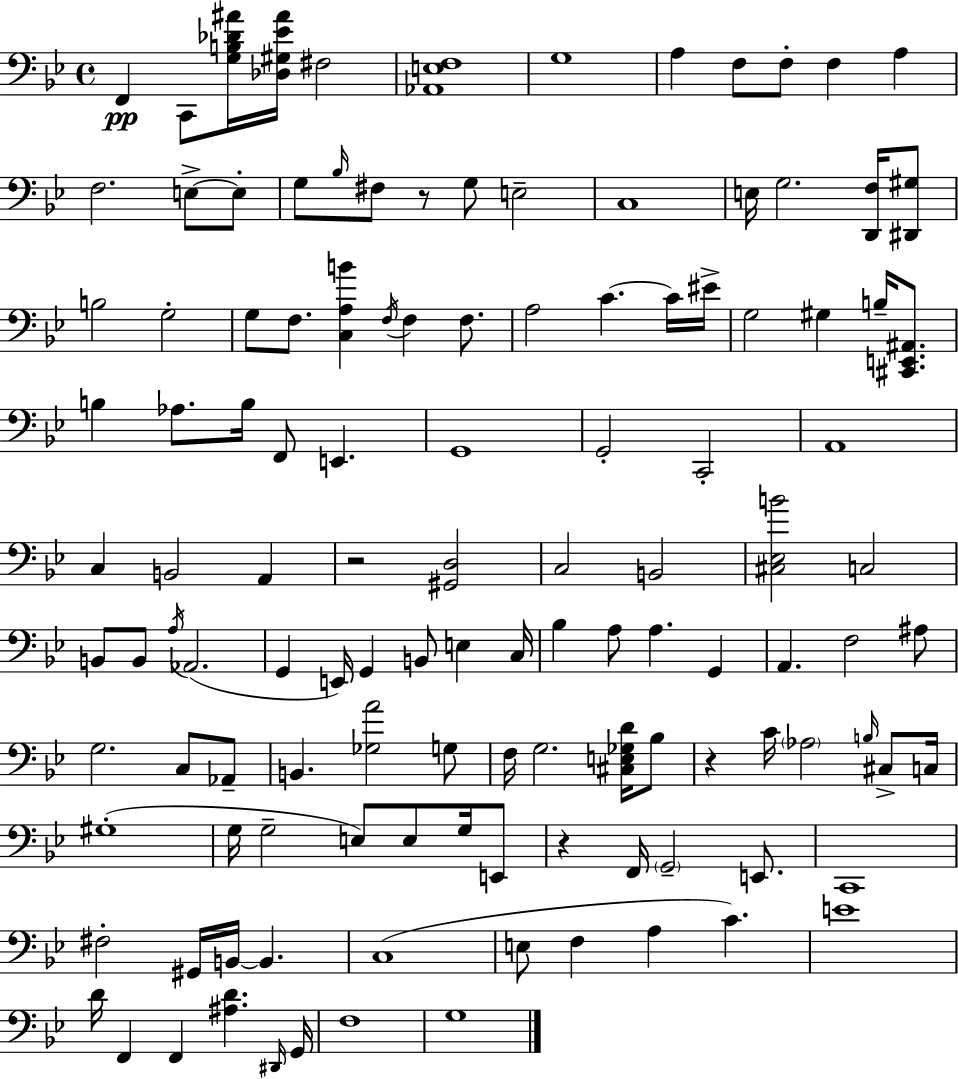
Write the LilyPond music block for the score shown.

{
  \clef bass
  \time 4/4
  \defaultTimeSignature
  \key g \minor
  f,4\pp c,8 <g b des' ais'>16 <des gis ees' ais'>16 fis2 | <aes, e f>1 | g1 | a4 f8 f8-. f4 a4 | \break f2. e8->~ e8-. | g8 \grace { bes16 } fis8 r8 g8 e2-- | c1 | e16 g2. <d, f>16 <dis, gis>8 | \break b2 g2-. | g8 f8. <c a b'>4 \acciaccatura { f16 } f4 f8. | a2 c'4.~ c'16 eis'16-> | g2 gis4 b16-- <cis, e, ais,>8. | \break b4 aes8. b16 f,8 e,4. | g,1 | g,2-. c,2-. | a,1 | \break c4 b,2 a,4 | r2 <gis, d>2 | c2 b,2 | <cis ees b'>2 c2 | \break b,8 b,8 \acciaccatura { a16 } aes,2.( | g,4 e,16) g,4 b,8 e4 c16 | bes4 a8 a4. g,4 | a,4. f2 ais8 | \break g2. c8 aes,8-- | b,4. <ges a'>2 g8 | f16 g2. <cis e ges d'>16 bes8 | r4 c'16 \parenthesize aes2 \grace { b16 } cis8-> c16 | \break gis1-.( | g16 g2-- e8) e8 g16 e,8 | r4 f,16 \parenthesize g,2-- e,8. | c,1 | \break fis2-. gis,16 b,16~ b,4. | c1( | e8 f4 a4 c'4.) | e'1 | \break d'16 f,4 f,4 <ais d'>4. \grace { dis,16 } g,16 | f1 | g1 | \bar "|."
}